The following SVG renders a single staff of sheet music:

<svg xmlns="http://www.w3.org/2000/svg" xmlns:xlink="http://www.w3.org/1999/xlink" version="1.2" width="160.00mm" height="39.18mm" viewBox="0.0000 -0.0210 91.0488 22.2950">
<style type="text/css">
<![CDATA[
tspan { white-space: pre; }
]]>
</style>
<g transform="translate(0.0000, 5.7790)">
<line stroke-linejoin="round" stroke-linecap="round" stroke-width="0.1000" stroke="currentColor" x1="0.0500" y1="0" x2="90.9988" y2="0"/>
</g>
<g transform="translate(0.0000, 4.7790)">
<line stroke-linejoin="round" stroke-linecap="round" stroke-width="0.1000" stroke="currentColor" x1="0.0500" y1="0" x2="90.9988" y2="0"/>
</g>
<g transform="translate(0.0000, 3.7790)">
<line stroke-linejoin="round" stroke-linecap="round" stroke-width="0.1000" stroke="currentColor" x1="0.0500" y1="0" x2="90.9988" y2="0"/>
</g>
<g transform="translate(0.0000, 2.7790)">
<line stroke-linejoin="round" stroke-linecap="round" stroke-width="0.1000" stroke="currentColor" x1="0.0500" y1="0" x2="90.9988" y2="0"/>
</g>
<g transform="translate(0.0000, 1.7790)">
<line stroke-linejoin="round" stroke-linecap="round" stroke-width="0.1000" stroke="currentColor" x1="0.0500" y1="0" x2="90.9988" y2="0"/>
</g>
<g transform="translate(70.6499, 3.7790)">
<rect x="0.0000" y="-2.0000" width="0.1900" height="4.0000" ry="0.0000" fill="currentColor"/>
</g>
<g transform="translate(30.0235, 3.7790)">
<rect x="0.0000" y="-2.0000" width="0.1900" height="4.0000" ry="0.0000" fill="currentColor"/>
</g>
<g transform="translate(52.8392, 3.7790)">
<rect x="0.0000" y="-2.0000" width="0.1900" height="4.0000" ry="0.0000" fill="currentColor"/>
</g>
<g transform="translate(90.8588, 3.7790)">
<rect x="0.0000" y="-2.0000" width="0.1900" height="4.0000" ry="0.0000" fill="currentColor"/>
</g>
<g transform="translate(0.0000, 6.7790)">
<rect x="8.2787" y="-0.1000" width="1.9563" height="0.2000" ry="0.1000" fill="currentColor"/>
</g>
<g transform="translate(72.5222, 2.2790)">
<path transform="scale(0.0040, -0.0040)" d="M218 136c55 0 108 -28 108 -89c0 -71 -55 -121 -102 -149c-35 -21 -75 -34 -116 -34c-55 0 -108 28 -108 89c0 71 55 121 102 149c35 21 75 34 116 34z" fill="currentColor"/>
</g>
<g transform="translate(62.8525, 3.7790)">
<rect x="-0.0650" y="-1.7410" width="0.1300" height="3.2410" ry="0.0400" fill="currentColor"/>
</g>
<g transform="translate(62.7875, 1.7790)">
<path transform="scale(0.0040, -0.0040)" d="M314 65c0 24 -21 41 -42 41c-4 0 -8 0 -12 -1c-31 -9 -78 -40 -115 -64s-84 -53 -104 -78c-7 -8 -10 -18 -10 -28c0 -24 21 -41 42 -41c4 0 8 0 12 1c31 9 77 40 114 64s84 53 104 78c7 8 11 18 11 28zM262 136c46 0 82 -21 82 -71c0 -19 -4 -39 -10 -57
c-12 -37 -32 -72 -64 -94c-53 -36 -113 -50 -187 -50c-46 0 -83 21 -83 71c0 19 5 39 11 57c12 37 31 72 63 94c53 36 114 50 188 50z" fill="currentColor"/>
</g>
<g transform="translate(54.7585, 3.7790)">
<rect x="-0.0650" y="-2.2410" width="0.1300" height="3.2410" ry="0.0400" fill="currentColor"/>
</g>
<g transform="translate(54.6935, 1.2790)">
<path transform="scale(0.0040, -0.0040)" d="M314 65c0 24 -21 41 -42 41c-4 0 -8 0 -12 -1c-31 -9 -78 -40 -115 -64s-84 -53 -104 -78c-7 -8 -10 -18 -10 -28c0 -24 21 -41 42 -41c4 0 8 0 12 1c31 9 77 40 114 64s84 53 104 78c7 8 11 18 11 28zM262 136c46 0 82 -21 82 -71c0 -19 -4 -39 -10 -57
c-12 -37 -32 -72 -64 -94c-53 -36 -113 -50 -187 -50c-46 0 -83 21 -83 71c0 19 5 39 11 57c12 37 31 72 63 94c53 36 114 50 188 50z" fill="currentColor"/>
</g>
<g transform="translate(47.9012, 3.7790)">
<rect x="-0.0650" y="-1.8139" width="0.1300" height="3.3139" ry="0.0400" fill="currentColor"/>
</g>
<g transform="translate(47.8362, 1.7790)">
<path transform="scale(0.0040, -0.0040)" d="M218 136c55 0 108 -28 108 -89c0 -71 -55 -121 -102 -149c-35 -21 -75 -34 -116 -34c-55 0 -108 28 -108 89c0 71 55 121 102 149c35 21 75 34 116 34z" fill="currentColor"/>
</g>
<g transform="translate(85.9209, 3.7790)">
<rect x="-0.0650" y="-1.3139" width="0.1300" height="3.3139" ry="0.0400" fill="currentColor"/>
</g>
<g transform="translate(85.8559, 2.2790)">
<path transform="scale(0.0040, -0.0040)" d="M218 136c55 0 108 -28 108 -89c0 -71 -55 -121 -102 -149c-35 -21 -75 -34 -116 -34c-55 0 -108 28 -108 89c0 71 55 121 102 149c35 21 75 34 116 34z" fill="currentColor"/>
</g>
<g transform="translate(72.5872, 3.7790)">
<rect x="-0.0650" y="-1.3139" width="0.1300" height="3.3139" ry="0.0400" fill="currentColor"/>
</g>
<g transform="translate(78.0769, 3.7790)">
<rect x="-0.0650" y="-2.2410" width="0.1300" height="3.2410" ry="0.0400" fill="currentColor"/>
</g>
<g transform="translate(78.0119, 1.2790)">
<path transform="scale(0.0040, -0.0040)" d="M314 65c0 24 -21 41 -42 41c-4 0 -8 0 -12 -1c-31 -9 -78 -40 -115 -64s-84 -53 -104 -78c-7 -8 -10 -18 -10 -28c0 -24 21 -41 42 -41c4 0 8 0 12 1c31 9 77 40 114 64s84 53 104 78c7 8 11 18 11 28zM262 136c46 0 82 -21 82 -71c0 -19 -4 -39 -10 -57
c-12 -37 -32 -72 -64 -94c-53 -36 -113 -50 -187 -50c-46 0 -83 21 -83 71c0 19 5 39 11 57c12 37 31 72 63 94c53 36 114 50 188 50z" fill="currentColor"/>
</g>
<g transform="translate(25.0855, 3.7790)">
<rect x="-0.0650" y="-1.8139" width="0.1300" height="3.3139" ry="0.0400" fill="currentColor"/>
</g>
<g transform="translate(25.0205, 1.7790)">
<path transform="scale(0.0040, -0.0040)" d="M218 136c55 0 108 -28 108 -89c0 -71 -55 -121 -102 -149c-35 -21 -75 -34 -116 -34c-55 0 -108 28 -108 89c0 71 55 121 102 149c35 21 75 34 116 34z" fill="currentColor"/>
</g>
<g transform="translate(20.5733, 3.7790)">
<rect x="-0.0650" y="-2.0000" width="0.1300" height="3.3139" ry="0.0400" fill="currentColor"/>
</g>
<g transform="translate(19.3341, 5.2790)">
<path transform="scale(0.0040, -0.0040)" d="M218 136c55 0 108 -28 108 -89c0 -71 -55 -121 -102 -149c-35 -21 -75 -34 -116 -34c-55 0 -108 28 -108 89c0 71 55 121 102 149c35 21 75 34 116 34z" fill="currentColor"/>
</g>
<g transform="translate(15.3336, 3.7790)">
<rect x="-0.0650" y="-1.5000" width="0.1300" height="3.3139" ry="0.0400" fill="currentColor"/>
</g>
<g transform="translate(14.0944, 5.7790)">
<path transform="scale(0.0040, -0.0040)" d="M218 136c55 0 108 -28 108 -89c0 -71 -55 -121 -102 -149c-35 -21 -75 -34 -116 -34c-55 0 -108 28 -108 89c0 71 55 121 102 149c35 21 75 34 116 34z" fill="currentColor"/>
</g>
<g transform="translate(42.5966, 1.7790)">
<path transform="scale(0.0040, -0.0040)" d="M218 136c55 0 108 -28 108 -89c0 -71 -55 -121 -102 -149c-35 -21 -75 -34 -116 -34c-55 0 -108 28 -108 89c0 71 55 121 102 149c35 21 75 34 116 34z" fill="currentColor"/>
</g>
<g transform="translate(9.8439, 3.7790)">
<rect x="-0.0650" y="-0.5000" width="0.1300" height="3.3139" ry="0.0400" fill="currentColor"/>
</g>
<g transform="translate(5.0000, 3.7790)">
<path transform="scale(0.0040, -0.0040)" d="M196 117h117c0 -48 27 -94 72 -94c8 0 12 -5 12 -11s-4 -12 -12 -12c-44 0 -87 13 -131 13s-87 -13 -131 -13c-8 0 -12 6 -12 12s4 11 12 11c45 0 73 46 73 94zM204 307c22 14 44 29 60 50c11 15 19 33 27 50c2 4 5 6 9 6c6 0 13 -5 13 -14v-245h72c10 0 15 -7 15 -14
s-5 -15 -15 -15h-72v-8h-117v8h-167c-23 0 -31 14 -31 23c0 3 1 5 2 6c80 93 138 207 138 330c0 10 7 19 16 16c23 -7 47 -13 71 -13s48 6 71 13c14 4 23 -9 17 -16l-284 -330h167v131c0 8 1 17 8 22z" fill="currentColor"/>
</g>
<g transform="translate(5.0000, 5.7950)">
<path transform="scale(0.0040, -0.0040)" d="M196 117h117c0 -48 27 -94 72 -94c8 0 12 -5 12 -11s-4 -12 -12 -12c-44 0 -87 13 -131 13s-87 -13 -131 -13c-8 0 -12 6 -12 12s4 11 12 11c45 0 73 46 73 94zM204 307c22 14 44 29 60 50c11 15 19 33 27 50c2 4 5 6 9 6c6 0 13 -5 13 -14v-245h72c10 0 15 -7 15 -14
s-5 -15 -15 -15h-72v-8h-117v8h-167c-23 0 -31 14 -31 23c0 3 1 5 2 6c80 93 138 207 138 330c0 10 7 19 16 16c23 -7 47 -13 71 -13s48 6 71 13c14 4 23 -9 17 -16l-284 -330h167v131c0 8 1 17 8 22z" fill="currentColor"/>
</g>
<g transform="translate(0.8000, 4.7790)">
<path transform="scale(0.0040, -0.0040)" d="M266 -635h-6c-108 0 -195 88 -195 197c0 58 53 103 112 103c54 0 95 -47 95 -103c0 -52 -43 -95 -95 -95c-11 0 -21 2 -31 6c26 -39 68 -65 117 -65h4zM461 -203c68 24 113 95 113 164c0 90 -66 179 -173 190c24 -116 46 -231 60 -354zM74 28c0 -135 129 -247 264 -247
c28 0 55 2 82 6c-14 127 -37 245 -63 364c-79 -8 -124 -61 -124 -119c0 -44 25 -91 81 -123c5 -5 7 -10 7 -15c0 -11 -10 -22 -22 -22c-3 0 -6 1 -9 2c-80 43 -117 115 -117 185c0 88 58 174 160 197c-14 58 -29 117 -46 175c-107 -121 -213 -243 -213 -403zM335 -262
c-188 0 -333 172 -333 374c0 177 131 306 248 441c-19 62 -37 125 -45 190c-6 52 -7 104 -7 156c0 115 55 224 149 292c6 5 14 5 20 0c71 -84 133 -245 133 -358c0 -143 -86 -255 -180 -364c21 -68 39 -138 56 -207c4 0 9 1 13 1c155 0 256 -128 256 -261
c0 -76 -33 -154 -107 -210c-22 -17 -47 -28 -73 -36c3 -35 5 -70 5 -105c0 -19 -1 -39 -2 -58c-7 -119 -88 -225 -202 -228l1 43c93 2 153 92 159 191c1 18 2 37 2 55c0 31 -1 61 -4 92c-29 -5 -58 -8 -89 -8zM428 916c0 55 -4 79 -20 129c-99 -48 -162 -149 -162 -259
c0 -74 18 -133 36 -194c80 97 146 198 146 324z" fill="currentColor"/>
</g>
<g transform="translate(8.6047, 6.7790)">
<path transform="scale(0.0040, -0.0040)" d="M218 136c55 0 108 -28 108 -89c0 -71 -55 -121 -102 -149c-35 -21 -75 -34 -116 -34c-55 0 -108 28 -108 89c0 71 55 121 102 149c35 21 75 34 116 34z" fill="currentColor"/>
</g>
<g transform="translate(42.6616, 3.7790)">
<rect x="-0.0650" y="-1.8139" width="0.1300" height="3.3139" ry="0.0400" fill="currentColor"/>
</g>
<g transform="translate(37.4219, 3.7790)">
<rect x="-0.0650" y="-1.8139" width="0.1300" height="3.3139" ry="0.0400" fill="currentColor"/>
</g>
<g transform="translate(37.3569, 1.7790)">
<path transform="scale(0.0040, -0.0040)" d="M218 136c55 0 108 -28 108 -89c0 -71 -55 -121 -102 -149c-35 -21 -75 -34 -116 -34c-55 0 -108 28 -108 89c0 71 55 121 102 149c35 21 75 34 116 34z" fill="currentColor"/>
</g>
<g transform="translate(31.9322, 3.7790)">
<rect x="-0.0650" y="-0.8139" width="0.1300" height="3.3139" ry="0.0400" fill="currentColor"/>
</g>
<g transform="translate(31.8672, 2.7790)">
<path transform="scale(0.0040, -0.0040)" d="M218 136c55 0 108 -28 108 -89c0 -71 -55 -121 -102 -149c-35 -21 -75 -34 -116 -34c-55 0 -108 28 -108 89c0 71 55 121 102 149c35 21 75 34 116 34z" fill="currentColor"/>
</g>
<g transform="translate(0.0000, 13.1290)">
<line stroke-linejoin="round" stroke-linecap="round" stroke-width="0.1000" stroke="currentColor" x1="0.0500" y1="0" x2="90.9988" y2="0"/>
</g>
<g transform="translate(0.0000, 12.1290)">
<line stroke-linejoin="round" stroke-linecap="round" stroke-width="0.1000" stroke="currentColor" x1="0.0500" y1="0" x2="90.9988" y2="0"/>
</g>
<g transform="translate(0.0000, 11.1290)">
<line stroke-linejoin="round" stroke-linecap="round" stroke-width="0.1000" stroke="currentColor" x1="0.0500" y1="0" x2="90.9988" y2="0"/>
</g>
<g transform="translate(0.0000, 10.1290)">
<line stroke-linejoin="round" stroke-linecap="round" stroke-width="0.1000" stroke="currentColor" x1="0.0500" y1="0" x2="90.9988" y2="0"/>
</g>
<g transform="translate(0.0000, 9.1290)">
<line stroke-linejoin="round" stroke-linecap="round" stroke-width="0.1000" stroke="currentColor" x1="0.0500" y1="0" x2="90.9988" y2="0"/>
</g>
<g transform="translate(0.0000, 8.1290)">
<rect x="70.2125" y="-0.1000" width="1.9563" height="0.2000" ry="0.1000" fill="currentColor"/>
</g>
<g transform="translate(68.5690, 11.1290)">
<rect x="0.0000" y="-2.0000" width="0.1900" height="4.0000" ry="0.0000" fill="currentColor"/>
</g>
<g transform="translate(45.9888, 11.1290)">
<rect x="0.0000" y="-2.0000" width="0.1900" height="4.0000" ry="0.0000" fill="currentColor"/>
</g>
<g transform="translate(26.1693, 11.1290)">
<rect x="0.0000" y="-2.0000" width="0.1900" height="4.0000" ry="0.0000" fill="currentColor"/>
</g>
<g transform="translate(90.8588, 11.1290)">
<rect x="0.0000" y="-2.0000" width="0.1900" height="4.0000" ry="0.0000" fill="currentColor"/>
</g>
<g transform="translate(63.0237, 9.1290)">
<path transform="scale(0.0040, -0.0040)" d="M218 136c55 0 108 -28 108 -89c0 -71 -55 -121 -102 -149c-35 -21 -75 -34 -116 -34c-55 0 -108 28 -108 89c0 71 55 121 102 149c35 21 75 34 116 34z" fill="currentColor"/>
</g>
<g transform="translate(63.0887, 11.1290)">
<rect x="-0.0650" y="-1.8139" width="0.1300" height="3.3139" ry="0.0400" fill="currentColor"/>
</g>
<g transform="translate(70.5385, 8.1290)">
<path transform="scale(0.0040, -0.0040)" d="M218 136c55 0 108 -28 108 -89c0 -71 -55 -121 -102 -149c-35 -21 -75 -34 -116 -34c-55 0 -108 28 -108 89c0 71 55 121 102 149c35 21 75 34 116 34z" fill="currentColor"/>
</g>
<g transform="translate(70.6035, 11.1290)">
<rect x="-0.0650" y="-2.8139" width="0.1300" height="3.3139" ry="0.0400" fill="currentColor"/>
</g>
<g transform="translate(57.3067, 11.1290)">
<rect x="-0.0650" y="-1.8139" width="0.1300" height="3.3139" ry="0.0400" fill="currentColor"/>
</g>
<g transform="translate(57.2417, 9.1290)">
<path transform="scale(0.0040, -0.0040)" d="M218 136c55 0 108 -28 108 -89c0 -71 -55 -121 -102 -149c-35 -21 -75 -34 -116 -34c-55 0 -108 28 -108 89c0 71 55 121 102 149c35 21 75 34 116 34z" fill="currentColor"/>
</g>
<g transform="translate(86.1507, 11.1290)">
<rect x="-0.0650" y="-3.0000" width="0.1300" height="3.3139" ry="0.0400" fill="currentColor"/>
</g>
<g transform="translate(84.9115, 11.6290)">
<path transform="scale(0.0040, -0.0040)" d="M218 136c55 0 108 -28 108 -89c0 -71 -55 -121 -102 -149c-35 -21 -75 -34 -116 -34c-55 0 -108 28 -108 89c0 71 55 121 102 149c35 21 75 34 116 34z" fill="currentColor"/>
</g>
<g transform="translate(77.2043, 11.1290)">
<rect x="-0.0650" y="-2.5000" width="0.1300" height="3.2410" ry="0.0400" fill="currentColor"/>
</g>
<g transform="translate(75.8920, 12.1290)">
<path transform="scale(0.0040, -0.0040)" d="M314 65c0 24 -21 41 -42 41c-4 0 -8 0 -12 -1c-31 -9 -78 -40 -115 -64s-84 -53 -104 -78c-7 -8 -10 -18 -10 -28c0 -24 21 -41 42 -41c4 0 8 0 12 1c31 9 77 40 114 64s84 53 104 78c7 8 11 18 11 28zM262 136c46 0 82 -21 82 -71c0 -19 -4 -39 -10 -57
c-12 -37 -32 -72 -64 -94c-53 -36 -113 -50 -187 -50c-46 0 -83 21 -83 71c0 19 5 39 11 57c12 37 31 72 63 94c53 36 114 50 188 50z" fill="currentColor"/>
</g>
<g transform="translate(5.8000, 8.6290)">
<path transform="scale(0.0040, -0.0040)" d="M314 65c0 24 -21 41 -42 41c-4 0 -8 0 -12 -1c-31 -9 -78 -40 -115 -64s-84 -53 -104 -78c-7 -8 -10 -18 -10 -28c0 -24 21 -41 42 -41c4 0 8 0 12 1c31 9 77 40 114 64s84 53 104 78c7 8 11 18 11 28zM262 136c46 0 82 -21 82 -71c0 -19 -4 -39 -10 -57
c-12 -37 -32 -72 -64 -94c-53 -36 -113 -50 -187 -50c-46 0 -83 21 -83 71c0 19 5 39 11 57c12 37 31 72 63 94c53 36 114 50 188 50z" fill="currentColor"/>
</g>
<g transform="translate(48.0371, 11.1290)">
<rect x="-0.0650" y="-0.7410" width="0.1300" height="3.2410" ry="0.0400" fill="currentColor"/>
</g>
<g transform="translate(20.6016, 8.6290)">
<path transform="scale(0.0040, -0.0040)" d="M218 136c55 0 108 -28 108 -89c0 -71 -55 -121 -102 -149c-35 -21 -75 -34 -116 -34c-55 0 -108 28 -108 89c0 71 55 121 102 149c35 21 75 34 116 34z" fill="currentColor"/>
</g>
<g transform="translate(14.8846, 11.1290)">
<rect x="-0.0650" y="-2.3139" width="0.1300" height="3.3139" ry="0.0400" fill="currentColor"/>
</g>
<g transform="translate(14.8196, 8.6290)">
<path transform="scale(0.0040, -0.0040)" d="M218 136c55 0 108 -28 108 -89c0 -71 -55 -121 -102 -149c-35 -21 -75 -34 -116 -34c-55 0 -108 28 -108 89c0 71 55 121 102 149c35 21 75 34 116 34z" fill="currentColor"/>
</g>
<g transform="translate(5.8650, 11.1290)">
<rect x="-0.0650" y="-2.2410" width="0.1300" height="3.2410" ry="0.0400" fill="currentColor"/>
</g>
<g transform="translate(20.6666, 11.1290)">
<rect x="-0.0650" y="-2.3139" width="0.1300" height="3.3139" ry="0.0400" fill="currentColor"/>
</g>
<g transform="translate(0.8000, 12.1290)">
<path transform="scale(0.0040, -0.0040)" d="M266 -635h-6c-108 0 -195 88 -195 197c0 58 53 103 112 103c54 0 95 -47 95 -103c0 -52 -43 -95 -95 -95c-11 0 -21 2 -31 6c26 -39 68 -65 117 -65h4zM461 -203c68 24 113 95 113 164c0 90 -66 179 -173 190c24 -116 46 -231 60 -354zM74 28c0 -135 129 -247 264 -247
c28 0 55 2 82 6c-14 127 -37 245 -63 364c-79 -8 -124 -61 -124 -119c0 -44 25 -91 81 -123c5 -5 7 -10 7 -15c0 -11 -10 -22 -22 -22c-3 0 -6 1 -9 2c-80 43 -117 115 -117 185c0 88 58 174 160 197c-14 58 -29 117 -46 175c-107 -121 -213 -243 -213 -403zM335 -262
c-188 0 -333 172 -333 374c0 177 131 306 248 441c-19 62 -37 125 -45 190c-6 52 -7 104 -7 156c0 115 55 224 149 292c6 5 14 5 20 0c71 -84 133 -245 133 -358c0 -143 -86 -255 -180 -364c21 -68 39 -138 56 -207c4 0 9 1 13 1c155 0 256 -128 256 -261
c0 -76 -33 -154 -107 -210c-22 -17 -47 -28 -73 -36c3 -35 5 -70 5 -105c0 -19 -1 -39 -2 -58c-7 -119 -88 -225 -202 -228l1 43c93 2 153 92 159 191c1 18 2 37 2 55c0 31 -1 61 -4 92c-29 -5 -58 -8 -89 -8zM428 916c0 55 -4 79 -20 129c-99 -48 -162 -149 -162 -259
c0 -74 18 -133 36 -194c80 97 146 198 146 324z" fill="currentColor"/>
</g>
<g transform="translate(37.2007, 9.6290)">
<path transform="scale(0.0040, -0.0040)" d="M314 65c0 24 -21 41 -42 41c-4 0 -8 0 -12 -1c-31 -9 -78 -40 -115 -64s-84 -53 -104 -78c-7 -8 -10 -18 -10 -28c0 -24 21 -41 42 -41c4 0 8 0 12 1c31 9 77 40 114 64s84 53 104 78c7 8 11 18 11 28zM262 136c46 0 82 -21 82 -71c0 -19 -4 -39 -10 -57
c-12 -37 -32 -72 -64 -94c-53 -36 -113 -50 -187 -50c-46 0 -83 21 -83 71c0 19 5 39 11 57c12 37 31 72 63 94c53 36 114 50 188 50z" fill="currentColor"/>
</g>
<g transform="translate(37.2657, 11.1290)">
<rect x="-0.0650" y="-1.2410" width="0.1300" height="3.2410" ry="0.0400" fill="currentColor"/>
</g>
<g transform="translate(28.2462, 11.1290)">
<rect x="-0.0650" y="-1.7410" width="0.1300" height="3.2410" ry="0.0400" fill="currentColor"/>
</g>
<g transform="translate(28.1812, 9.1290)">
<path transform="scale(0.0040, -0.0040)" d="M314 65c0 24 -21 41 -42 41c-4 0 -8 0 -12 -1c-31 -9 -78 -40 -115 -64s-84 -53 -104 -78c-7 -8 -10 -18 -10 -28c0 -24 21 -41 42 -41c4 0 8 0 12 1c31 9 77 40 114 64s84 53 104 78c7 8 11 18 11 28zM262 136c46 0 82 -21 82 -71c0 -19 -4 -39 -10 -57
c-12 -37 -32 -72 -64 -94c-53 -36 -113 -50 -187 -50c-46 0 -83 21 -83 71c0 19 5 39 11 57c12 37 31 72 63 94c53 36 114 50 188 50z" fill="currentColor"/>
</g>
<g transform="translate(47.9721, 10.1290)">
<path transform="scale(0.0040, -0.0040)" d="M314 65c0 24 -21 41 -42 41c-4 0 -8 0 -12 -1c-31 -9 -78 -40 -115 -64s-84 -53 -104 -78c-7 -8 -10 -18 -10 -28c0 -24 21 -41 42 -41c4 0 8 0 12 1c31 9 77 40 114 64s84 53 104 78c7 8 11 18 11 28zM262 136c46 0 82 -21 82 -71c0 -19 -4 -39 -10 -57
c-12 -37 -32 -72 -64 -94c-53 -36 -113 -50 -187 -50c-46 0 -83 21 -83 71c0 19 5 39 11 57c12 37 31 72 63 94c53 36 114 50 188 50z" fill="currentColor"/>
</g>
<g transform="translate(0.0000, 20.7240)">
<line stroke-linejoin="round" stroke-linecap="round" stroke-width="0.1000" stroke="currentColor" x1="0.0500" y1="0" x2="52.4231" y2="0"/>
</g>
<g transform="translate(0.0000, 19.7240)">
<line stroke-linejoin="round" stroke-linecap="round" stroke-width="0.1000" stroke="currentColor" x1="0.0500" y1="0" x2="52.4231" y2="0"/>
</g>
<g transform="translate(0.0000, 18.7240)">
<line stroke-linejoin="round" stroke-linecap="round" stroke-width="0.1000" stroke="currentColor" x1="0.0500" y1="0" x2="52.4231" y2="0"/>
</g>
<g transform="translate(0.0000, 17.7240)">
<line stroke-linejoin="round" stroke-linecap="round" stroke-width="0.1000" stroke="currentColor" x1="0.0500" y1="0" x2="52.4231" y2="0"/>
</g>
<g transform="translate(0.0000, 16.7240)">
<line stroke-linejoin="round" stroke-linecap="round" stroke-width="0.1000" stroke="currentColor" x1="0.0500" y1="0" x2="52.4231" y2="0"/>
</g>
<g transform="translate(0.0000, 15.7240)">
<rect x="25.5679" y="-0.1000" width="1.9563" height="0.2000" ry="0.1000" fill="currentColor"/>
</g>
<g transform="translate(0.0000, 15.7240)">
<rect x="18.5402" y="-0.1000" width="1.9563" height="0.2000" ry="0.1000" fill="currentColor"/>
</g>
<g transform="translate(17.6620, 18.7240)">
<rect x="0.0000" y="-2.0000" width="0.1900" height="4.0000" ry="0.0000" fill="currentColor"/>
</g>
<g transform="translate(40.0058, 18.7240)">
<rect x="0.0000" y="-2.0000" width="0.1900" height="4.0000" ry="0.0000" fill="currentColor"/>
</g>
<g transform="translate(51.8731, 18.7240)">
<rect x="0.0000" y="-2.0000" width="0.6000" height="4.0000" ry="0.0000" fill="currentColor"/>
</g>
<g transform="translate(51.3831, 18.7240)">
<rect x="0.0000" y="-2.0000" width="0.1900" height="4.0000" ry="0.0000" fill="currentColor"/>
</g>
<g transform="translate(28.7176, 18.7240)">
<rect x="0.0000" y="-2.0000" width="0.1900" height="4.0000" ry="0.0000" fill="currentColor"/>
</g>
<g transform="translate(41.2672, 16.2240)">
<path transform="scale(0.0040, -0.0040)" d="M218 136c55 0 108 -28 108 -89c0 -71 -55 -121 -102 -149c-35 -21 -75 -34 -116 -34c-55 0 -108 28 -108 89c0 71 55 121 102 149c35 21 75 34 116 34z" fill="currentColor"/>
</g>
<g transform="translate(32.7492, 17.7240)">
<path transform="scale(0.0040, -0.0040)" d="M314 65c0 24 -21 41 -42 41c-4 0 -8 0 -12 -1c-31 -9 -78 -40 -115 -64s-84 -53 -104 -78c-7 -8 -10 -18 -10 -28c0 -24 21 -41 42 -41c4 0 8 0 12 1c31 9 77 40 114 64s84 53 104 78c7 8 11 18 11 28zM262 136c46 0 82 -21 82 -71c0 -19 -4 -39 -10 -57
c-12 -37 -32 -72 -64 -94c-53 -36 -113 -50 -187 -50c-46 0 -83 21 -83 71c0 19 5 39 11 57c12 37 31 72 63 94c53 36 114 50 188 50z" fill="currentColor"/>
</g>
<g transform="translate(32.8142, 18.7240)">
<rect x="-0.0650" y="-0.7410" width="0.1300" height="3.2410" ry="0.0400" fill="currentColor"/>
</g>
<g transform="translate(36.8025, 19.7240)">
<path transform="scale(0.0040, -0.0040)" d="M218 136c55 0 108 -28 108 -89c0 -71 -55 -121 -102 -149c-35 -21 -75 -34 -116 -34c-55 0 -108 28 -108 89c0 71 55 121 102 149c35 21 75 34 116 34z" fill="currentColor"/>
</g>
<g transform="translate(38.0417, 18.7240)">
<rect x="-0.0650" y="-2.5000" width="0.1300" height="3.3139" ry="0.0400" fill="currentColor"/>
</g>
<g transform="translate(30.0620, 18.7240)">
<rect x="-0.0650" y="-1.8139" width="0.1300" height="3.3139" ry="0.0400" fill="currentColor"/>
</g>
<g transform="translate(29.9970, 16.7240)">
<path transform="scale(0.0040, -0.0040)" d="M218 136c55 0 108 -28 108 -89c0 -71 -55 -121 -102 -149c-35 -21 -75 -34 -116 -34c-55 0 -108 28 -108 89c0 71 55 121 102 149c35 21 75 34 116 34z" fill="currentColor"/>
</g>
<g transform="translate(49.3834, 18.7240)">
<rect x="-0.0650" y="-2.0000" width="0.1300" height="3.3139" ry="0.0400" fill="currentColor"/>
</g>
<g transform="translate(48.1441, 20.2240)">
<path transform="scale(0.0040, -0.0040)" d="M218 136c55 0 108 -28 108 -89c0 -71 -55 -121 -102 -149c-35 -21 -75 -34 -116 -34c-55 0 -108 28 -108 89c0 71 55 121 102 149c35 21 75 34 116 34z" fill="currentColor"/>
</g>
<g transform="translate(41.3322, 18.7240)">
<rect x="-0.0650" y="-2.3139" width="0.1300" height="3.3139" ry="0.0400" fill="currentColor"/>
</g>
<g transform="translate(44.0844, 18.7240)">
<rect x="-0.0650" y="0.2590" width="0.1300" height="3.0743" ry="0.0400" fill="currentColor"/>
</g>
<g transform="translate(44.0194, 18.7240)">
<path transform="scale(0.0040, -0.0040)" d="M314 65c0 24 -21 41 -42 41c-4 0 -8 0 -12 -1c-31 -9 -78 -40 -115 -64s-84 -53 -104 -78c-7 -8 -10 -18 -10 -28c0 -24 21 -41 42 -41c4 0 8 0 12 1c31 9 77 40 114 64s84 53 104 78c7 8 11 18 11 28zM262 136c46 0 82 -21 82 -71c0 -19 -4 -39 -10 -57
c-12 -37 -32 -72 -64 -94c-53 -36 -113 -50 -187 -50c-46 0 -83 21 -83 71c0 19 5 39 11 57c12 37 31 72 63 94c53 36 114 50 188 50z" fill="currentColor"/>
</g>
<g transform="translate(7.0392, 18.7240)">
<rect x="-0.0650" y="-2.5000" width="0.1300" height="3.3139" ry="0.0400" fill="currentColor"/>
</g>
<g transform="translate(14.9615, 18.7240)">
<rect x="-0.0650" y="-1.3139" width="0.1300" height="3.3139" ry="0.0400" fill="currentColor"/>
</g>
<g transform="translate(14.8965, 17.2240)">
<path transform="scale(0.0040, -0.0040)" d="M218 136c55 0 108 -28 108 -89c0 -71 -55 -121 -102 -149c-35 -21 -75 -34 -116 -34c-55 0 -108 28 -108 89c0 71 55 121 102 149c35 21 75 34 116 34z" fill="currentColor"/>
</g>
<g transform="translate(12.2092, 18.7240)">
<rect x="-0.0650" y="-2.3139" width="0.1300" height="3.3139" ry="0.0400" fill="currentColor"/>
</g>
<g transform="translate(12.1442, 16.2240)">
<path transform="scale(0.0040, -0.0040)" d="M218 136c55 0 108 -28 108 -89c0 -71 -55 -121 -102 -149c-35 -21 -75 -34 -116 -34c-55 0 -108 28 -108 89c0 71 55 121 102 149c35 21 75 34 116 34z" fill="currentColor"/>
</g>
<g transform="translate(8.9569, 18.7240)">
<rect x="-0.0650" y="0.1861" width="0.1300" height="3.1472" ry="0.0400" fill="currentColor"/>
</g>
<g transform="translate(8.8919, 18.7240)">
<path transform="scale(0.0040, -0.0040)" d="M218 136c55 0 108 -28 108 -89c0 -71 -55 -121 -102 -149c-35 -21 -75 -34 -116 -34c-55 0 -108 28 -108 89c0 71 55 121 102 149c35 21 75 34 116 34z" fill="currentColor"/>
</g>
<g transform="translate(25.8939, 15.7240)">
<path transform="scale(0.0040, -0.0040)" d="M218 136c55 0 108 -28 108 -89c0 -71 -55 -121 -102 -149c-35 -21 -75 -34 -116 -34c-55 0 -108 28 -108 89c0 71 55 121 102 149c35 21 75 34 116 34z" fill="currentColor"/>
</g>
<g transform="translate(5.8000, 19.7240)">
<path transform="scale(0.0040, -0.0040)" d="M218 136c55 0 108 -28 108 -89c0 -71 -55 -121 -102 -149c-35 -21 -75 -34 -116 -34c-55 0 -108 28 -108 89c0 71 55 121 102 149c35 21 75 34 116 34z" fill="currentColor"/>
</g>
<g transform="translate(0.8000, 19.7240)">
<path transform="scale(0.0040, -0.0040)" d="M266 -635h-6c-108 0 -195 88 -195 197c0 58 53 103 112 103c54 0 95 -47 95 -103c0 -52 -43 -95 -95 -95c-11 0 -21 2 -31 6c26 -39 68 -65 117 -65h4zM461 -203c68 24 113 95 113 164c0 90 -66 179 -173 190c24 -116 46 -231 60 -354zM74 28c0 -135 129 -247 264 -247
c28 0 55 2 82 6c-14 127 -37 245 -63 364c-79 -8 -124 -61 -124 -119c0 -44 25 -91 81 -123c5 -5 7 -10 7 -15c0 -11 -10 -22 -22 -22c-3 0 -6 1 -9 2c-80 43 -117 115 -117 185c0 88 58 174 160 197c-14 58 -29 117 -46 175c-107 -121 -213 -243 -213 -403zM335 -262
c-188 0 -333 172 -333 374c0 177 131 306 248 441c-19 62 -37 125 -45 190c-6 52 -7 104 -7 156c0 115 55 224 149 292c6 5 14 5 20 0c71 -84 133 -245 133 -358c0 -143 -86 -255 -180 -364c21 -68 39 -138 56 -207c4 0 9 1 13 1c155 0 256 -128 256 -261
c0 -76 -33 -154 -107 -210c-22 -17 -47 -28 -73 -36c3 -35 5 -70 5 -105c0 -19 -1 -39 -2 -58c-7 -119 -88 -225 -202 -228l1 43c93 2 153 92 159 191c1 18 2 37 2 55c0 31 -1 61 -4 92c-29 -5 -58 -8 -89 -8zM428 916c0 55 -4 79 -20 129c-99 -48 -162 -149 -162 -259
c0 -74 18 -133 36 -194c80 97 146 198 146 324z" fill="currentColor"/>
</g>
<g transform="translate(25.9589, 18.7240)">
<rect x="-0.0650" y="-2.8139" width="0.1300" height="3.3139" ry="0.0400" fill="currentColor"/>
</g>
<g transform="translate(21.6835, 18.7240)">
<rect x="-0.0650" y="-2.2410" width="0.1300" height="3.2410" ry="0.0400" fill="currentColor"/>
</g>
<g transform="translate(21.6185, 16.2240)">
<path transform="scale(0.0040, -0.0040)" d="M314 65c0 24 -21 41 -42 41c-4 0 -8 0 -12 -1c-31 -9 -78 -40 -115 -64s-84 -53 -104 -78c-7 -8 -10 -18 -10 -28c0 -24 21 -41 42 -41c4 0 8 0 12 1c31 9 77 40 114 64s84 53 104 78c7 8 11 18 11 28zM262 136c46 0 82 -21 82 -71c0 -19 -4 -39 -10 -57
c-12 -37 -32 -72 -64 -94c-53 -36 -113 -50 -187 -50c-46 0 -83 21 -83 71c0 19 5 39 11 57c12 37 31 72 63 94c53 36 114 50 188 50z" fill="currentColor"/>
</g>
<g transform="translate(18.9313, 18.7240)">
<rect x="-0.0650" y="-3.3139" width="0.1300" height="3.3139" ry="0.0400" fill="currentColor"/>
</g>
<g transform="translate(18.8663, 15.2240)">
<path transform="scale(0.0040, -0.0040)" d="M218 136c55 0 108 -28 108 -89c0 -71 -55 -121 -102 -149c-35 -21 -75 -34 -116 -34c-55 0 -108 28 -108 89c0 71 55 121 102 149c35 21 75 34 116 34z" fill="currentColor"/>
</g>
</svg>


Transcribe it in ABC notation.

X:1
T:
M:4/4
L:1/8
K:C
C2 E2 F2 f2 | d2 f2 f2 f2 | g4 f4 | e2 g4 e2 |
g4 g2 g2 | f4 e4 | d4 f2 f2 | a2 G4 A2 |
G2 B2 g2 e2 | b2 g4 a2 | f2 d4 G2 | g2 B4 F2 |]